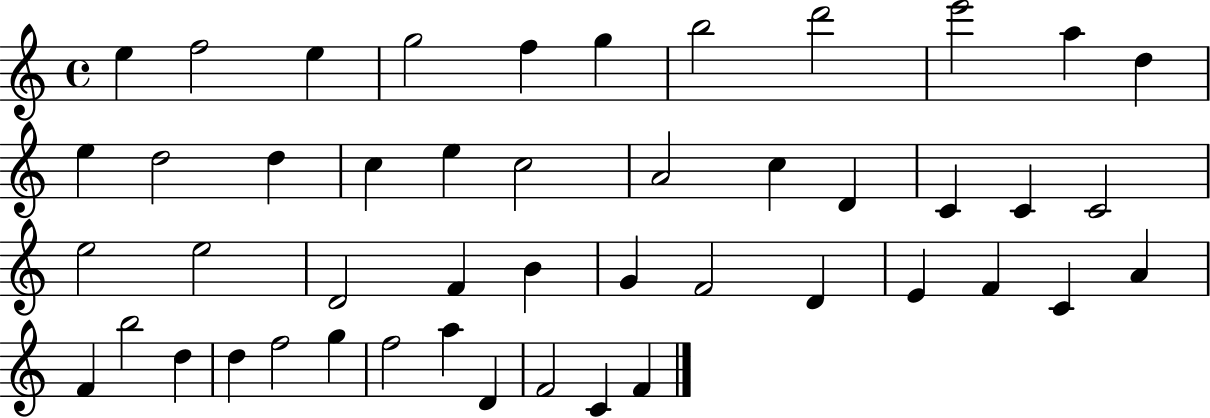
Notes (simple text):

E5/q F5/h E5/q G5/h F5/q G5/q B5/h D6/h E6/h A5/q D5/q E5/q D5/h D5/q C5/q E5/q C5/h A4/h C5/q D4/q C4/q C4/q C4/h E5/h E5/h D4/h F4/q B4/q G4/q F4/h D4/q E4/q F4/q C4/q A4/q F4/q B5/h D5/q D5/q F5/h G5/q F5/h A5/q D4/q F4/h C4/q F4/q